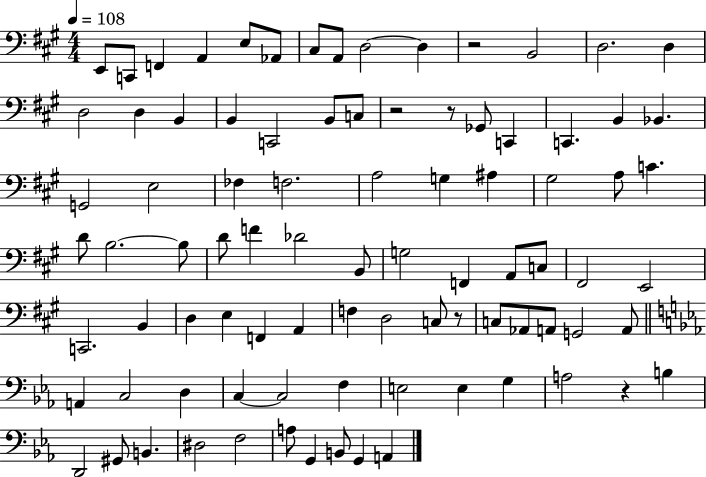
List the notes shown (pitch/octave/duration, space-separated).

E2/e C2/e F2/q A2/q E3/e Ab2/e C#3/e A2/e D3/h D3/q R/h B2/h D3/h. D3/q D3/h D3/q B2/q B2/q C2/h B2/e C3/e R/h R/e Gb2/e C2/q C2/q. B2/q Bb2/q. G2/h E3/h Fb3/q F3/h. A3/h G3/q A#3/q G#3/h A3/e C4/q. D4/e B3/h. B3/e D4/e F4/q Db4/h B2/e G3/h F2/q A2/e C3/e F#2/h E2/h C2/h. B2/q D3/q E3/q F2/q A2/q F3/q D3/h C3/e R/e C3/e Ab2/e A2/e G2/h A2/e A2/q C3/h D3/q C3/q C3/h F3/q E3/h E3/q G3/q A3/h R/q B3/q D2/h G#2/e B2/q. D#3/h F3/h A3/e G2/q B2/e G2/q A2/q